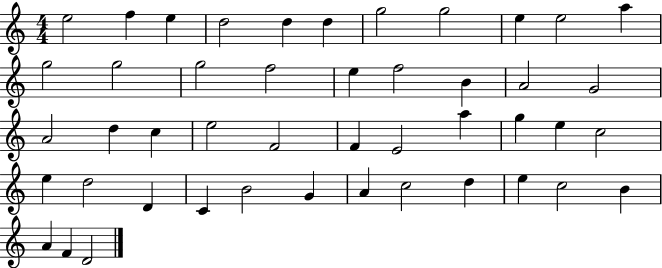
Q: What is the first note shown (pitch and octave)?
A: E5